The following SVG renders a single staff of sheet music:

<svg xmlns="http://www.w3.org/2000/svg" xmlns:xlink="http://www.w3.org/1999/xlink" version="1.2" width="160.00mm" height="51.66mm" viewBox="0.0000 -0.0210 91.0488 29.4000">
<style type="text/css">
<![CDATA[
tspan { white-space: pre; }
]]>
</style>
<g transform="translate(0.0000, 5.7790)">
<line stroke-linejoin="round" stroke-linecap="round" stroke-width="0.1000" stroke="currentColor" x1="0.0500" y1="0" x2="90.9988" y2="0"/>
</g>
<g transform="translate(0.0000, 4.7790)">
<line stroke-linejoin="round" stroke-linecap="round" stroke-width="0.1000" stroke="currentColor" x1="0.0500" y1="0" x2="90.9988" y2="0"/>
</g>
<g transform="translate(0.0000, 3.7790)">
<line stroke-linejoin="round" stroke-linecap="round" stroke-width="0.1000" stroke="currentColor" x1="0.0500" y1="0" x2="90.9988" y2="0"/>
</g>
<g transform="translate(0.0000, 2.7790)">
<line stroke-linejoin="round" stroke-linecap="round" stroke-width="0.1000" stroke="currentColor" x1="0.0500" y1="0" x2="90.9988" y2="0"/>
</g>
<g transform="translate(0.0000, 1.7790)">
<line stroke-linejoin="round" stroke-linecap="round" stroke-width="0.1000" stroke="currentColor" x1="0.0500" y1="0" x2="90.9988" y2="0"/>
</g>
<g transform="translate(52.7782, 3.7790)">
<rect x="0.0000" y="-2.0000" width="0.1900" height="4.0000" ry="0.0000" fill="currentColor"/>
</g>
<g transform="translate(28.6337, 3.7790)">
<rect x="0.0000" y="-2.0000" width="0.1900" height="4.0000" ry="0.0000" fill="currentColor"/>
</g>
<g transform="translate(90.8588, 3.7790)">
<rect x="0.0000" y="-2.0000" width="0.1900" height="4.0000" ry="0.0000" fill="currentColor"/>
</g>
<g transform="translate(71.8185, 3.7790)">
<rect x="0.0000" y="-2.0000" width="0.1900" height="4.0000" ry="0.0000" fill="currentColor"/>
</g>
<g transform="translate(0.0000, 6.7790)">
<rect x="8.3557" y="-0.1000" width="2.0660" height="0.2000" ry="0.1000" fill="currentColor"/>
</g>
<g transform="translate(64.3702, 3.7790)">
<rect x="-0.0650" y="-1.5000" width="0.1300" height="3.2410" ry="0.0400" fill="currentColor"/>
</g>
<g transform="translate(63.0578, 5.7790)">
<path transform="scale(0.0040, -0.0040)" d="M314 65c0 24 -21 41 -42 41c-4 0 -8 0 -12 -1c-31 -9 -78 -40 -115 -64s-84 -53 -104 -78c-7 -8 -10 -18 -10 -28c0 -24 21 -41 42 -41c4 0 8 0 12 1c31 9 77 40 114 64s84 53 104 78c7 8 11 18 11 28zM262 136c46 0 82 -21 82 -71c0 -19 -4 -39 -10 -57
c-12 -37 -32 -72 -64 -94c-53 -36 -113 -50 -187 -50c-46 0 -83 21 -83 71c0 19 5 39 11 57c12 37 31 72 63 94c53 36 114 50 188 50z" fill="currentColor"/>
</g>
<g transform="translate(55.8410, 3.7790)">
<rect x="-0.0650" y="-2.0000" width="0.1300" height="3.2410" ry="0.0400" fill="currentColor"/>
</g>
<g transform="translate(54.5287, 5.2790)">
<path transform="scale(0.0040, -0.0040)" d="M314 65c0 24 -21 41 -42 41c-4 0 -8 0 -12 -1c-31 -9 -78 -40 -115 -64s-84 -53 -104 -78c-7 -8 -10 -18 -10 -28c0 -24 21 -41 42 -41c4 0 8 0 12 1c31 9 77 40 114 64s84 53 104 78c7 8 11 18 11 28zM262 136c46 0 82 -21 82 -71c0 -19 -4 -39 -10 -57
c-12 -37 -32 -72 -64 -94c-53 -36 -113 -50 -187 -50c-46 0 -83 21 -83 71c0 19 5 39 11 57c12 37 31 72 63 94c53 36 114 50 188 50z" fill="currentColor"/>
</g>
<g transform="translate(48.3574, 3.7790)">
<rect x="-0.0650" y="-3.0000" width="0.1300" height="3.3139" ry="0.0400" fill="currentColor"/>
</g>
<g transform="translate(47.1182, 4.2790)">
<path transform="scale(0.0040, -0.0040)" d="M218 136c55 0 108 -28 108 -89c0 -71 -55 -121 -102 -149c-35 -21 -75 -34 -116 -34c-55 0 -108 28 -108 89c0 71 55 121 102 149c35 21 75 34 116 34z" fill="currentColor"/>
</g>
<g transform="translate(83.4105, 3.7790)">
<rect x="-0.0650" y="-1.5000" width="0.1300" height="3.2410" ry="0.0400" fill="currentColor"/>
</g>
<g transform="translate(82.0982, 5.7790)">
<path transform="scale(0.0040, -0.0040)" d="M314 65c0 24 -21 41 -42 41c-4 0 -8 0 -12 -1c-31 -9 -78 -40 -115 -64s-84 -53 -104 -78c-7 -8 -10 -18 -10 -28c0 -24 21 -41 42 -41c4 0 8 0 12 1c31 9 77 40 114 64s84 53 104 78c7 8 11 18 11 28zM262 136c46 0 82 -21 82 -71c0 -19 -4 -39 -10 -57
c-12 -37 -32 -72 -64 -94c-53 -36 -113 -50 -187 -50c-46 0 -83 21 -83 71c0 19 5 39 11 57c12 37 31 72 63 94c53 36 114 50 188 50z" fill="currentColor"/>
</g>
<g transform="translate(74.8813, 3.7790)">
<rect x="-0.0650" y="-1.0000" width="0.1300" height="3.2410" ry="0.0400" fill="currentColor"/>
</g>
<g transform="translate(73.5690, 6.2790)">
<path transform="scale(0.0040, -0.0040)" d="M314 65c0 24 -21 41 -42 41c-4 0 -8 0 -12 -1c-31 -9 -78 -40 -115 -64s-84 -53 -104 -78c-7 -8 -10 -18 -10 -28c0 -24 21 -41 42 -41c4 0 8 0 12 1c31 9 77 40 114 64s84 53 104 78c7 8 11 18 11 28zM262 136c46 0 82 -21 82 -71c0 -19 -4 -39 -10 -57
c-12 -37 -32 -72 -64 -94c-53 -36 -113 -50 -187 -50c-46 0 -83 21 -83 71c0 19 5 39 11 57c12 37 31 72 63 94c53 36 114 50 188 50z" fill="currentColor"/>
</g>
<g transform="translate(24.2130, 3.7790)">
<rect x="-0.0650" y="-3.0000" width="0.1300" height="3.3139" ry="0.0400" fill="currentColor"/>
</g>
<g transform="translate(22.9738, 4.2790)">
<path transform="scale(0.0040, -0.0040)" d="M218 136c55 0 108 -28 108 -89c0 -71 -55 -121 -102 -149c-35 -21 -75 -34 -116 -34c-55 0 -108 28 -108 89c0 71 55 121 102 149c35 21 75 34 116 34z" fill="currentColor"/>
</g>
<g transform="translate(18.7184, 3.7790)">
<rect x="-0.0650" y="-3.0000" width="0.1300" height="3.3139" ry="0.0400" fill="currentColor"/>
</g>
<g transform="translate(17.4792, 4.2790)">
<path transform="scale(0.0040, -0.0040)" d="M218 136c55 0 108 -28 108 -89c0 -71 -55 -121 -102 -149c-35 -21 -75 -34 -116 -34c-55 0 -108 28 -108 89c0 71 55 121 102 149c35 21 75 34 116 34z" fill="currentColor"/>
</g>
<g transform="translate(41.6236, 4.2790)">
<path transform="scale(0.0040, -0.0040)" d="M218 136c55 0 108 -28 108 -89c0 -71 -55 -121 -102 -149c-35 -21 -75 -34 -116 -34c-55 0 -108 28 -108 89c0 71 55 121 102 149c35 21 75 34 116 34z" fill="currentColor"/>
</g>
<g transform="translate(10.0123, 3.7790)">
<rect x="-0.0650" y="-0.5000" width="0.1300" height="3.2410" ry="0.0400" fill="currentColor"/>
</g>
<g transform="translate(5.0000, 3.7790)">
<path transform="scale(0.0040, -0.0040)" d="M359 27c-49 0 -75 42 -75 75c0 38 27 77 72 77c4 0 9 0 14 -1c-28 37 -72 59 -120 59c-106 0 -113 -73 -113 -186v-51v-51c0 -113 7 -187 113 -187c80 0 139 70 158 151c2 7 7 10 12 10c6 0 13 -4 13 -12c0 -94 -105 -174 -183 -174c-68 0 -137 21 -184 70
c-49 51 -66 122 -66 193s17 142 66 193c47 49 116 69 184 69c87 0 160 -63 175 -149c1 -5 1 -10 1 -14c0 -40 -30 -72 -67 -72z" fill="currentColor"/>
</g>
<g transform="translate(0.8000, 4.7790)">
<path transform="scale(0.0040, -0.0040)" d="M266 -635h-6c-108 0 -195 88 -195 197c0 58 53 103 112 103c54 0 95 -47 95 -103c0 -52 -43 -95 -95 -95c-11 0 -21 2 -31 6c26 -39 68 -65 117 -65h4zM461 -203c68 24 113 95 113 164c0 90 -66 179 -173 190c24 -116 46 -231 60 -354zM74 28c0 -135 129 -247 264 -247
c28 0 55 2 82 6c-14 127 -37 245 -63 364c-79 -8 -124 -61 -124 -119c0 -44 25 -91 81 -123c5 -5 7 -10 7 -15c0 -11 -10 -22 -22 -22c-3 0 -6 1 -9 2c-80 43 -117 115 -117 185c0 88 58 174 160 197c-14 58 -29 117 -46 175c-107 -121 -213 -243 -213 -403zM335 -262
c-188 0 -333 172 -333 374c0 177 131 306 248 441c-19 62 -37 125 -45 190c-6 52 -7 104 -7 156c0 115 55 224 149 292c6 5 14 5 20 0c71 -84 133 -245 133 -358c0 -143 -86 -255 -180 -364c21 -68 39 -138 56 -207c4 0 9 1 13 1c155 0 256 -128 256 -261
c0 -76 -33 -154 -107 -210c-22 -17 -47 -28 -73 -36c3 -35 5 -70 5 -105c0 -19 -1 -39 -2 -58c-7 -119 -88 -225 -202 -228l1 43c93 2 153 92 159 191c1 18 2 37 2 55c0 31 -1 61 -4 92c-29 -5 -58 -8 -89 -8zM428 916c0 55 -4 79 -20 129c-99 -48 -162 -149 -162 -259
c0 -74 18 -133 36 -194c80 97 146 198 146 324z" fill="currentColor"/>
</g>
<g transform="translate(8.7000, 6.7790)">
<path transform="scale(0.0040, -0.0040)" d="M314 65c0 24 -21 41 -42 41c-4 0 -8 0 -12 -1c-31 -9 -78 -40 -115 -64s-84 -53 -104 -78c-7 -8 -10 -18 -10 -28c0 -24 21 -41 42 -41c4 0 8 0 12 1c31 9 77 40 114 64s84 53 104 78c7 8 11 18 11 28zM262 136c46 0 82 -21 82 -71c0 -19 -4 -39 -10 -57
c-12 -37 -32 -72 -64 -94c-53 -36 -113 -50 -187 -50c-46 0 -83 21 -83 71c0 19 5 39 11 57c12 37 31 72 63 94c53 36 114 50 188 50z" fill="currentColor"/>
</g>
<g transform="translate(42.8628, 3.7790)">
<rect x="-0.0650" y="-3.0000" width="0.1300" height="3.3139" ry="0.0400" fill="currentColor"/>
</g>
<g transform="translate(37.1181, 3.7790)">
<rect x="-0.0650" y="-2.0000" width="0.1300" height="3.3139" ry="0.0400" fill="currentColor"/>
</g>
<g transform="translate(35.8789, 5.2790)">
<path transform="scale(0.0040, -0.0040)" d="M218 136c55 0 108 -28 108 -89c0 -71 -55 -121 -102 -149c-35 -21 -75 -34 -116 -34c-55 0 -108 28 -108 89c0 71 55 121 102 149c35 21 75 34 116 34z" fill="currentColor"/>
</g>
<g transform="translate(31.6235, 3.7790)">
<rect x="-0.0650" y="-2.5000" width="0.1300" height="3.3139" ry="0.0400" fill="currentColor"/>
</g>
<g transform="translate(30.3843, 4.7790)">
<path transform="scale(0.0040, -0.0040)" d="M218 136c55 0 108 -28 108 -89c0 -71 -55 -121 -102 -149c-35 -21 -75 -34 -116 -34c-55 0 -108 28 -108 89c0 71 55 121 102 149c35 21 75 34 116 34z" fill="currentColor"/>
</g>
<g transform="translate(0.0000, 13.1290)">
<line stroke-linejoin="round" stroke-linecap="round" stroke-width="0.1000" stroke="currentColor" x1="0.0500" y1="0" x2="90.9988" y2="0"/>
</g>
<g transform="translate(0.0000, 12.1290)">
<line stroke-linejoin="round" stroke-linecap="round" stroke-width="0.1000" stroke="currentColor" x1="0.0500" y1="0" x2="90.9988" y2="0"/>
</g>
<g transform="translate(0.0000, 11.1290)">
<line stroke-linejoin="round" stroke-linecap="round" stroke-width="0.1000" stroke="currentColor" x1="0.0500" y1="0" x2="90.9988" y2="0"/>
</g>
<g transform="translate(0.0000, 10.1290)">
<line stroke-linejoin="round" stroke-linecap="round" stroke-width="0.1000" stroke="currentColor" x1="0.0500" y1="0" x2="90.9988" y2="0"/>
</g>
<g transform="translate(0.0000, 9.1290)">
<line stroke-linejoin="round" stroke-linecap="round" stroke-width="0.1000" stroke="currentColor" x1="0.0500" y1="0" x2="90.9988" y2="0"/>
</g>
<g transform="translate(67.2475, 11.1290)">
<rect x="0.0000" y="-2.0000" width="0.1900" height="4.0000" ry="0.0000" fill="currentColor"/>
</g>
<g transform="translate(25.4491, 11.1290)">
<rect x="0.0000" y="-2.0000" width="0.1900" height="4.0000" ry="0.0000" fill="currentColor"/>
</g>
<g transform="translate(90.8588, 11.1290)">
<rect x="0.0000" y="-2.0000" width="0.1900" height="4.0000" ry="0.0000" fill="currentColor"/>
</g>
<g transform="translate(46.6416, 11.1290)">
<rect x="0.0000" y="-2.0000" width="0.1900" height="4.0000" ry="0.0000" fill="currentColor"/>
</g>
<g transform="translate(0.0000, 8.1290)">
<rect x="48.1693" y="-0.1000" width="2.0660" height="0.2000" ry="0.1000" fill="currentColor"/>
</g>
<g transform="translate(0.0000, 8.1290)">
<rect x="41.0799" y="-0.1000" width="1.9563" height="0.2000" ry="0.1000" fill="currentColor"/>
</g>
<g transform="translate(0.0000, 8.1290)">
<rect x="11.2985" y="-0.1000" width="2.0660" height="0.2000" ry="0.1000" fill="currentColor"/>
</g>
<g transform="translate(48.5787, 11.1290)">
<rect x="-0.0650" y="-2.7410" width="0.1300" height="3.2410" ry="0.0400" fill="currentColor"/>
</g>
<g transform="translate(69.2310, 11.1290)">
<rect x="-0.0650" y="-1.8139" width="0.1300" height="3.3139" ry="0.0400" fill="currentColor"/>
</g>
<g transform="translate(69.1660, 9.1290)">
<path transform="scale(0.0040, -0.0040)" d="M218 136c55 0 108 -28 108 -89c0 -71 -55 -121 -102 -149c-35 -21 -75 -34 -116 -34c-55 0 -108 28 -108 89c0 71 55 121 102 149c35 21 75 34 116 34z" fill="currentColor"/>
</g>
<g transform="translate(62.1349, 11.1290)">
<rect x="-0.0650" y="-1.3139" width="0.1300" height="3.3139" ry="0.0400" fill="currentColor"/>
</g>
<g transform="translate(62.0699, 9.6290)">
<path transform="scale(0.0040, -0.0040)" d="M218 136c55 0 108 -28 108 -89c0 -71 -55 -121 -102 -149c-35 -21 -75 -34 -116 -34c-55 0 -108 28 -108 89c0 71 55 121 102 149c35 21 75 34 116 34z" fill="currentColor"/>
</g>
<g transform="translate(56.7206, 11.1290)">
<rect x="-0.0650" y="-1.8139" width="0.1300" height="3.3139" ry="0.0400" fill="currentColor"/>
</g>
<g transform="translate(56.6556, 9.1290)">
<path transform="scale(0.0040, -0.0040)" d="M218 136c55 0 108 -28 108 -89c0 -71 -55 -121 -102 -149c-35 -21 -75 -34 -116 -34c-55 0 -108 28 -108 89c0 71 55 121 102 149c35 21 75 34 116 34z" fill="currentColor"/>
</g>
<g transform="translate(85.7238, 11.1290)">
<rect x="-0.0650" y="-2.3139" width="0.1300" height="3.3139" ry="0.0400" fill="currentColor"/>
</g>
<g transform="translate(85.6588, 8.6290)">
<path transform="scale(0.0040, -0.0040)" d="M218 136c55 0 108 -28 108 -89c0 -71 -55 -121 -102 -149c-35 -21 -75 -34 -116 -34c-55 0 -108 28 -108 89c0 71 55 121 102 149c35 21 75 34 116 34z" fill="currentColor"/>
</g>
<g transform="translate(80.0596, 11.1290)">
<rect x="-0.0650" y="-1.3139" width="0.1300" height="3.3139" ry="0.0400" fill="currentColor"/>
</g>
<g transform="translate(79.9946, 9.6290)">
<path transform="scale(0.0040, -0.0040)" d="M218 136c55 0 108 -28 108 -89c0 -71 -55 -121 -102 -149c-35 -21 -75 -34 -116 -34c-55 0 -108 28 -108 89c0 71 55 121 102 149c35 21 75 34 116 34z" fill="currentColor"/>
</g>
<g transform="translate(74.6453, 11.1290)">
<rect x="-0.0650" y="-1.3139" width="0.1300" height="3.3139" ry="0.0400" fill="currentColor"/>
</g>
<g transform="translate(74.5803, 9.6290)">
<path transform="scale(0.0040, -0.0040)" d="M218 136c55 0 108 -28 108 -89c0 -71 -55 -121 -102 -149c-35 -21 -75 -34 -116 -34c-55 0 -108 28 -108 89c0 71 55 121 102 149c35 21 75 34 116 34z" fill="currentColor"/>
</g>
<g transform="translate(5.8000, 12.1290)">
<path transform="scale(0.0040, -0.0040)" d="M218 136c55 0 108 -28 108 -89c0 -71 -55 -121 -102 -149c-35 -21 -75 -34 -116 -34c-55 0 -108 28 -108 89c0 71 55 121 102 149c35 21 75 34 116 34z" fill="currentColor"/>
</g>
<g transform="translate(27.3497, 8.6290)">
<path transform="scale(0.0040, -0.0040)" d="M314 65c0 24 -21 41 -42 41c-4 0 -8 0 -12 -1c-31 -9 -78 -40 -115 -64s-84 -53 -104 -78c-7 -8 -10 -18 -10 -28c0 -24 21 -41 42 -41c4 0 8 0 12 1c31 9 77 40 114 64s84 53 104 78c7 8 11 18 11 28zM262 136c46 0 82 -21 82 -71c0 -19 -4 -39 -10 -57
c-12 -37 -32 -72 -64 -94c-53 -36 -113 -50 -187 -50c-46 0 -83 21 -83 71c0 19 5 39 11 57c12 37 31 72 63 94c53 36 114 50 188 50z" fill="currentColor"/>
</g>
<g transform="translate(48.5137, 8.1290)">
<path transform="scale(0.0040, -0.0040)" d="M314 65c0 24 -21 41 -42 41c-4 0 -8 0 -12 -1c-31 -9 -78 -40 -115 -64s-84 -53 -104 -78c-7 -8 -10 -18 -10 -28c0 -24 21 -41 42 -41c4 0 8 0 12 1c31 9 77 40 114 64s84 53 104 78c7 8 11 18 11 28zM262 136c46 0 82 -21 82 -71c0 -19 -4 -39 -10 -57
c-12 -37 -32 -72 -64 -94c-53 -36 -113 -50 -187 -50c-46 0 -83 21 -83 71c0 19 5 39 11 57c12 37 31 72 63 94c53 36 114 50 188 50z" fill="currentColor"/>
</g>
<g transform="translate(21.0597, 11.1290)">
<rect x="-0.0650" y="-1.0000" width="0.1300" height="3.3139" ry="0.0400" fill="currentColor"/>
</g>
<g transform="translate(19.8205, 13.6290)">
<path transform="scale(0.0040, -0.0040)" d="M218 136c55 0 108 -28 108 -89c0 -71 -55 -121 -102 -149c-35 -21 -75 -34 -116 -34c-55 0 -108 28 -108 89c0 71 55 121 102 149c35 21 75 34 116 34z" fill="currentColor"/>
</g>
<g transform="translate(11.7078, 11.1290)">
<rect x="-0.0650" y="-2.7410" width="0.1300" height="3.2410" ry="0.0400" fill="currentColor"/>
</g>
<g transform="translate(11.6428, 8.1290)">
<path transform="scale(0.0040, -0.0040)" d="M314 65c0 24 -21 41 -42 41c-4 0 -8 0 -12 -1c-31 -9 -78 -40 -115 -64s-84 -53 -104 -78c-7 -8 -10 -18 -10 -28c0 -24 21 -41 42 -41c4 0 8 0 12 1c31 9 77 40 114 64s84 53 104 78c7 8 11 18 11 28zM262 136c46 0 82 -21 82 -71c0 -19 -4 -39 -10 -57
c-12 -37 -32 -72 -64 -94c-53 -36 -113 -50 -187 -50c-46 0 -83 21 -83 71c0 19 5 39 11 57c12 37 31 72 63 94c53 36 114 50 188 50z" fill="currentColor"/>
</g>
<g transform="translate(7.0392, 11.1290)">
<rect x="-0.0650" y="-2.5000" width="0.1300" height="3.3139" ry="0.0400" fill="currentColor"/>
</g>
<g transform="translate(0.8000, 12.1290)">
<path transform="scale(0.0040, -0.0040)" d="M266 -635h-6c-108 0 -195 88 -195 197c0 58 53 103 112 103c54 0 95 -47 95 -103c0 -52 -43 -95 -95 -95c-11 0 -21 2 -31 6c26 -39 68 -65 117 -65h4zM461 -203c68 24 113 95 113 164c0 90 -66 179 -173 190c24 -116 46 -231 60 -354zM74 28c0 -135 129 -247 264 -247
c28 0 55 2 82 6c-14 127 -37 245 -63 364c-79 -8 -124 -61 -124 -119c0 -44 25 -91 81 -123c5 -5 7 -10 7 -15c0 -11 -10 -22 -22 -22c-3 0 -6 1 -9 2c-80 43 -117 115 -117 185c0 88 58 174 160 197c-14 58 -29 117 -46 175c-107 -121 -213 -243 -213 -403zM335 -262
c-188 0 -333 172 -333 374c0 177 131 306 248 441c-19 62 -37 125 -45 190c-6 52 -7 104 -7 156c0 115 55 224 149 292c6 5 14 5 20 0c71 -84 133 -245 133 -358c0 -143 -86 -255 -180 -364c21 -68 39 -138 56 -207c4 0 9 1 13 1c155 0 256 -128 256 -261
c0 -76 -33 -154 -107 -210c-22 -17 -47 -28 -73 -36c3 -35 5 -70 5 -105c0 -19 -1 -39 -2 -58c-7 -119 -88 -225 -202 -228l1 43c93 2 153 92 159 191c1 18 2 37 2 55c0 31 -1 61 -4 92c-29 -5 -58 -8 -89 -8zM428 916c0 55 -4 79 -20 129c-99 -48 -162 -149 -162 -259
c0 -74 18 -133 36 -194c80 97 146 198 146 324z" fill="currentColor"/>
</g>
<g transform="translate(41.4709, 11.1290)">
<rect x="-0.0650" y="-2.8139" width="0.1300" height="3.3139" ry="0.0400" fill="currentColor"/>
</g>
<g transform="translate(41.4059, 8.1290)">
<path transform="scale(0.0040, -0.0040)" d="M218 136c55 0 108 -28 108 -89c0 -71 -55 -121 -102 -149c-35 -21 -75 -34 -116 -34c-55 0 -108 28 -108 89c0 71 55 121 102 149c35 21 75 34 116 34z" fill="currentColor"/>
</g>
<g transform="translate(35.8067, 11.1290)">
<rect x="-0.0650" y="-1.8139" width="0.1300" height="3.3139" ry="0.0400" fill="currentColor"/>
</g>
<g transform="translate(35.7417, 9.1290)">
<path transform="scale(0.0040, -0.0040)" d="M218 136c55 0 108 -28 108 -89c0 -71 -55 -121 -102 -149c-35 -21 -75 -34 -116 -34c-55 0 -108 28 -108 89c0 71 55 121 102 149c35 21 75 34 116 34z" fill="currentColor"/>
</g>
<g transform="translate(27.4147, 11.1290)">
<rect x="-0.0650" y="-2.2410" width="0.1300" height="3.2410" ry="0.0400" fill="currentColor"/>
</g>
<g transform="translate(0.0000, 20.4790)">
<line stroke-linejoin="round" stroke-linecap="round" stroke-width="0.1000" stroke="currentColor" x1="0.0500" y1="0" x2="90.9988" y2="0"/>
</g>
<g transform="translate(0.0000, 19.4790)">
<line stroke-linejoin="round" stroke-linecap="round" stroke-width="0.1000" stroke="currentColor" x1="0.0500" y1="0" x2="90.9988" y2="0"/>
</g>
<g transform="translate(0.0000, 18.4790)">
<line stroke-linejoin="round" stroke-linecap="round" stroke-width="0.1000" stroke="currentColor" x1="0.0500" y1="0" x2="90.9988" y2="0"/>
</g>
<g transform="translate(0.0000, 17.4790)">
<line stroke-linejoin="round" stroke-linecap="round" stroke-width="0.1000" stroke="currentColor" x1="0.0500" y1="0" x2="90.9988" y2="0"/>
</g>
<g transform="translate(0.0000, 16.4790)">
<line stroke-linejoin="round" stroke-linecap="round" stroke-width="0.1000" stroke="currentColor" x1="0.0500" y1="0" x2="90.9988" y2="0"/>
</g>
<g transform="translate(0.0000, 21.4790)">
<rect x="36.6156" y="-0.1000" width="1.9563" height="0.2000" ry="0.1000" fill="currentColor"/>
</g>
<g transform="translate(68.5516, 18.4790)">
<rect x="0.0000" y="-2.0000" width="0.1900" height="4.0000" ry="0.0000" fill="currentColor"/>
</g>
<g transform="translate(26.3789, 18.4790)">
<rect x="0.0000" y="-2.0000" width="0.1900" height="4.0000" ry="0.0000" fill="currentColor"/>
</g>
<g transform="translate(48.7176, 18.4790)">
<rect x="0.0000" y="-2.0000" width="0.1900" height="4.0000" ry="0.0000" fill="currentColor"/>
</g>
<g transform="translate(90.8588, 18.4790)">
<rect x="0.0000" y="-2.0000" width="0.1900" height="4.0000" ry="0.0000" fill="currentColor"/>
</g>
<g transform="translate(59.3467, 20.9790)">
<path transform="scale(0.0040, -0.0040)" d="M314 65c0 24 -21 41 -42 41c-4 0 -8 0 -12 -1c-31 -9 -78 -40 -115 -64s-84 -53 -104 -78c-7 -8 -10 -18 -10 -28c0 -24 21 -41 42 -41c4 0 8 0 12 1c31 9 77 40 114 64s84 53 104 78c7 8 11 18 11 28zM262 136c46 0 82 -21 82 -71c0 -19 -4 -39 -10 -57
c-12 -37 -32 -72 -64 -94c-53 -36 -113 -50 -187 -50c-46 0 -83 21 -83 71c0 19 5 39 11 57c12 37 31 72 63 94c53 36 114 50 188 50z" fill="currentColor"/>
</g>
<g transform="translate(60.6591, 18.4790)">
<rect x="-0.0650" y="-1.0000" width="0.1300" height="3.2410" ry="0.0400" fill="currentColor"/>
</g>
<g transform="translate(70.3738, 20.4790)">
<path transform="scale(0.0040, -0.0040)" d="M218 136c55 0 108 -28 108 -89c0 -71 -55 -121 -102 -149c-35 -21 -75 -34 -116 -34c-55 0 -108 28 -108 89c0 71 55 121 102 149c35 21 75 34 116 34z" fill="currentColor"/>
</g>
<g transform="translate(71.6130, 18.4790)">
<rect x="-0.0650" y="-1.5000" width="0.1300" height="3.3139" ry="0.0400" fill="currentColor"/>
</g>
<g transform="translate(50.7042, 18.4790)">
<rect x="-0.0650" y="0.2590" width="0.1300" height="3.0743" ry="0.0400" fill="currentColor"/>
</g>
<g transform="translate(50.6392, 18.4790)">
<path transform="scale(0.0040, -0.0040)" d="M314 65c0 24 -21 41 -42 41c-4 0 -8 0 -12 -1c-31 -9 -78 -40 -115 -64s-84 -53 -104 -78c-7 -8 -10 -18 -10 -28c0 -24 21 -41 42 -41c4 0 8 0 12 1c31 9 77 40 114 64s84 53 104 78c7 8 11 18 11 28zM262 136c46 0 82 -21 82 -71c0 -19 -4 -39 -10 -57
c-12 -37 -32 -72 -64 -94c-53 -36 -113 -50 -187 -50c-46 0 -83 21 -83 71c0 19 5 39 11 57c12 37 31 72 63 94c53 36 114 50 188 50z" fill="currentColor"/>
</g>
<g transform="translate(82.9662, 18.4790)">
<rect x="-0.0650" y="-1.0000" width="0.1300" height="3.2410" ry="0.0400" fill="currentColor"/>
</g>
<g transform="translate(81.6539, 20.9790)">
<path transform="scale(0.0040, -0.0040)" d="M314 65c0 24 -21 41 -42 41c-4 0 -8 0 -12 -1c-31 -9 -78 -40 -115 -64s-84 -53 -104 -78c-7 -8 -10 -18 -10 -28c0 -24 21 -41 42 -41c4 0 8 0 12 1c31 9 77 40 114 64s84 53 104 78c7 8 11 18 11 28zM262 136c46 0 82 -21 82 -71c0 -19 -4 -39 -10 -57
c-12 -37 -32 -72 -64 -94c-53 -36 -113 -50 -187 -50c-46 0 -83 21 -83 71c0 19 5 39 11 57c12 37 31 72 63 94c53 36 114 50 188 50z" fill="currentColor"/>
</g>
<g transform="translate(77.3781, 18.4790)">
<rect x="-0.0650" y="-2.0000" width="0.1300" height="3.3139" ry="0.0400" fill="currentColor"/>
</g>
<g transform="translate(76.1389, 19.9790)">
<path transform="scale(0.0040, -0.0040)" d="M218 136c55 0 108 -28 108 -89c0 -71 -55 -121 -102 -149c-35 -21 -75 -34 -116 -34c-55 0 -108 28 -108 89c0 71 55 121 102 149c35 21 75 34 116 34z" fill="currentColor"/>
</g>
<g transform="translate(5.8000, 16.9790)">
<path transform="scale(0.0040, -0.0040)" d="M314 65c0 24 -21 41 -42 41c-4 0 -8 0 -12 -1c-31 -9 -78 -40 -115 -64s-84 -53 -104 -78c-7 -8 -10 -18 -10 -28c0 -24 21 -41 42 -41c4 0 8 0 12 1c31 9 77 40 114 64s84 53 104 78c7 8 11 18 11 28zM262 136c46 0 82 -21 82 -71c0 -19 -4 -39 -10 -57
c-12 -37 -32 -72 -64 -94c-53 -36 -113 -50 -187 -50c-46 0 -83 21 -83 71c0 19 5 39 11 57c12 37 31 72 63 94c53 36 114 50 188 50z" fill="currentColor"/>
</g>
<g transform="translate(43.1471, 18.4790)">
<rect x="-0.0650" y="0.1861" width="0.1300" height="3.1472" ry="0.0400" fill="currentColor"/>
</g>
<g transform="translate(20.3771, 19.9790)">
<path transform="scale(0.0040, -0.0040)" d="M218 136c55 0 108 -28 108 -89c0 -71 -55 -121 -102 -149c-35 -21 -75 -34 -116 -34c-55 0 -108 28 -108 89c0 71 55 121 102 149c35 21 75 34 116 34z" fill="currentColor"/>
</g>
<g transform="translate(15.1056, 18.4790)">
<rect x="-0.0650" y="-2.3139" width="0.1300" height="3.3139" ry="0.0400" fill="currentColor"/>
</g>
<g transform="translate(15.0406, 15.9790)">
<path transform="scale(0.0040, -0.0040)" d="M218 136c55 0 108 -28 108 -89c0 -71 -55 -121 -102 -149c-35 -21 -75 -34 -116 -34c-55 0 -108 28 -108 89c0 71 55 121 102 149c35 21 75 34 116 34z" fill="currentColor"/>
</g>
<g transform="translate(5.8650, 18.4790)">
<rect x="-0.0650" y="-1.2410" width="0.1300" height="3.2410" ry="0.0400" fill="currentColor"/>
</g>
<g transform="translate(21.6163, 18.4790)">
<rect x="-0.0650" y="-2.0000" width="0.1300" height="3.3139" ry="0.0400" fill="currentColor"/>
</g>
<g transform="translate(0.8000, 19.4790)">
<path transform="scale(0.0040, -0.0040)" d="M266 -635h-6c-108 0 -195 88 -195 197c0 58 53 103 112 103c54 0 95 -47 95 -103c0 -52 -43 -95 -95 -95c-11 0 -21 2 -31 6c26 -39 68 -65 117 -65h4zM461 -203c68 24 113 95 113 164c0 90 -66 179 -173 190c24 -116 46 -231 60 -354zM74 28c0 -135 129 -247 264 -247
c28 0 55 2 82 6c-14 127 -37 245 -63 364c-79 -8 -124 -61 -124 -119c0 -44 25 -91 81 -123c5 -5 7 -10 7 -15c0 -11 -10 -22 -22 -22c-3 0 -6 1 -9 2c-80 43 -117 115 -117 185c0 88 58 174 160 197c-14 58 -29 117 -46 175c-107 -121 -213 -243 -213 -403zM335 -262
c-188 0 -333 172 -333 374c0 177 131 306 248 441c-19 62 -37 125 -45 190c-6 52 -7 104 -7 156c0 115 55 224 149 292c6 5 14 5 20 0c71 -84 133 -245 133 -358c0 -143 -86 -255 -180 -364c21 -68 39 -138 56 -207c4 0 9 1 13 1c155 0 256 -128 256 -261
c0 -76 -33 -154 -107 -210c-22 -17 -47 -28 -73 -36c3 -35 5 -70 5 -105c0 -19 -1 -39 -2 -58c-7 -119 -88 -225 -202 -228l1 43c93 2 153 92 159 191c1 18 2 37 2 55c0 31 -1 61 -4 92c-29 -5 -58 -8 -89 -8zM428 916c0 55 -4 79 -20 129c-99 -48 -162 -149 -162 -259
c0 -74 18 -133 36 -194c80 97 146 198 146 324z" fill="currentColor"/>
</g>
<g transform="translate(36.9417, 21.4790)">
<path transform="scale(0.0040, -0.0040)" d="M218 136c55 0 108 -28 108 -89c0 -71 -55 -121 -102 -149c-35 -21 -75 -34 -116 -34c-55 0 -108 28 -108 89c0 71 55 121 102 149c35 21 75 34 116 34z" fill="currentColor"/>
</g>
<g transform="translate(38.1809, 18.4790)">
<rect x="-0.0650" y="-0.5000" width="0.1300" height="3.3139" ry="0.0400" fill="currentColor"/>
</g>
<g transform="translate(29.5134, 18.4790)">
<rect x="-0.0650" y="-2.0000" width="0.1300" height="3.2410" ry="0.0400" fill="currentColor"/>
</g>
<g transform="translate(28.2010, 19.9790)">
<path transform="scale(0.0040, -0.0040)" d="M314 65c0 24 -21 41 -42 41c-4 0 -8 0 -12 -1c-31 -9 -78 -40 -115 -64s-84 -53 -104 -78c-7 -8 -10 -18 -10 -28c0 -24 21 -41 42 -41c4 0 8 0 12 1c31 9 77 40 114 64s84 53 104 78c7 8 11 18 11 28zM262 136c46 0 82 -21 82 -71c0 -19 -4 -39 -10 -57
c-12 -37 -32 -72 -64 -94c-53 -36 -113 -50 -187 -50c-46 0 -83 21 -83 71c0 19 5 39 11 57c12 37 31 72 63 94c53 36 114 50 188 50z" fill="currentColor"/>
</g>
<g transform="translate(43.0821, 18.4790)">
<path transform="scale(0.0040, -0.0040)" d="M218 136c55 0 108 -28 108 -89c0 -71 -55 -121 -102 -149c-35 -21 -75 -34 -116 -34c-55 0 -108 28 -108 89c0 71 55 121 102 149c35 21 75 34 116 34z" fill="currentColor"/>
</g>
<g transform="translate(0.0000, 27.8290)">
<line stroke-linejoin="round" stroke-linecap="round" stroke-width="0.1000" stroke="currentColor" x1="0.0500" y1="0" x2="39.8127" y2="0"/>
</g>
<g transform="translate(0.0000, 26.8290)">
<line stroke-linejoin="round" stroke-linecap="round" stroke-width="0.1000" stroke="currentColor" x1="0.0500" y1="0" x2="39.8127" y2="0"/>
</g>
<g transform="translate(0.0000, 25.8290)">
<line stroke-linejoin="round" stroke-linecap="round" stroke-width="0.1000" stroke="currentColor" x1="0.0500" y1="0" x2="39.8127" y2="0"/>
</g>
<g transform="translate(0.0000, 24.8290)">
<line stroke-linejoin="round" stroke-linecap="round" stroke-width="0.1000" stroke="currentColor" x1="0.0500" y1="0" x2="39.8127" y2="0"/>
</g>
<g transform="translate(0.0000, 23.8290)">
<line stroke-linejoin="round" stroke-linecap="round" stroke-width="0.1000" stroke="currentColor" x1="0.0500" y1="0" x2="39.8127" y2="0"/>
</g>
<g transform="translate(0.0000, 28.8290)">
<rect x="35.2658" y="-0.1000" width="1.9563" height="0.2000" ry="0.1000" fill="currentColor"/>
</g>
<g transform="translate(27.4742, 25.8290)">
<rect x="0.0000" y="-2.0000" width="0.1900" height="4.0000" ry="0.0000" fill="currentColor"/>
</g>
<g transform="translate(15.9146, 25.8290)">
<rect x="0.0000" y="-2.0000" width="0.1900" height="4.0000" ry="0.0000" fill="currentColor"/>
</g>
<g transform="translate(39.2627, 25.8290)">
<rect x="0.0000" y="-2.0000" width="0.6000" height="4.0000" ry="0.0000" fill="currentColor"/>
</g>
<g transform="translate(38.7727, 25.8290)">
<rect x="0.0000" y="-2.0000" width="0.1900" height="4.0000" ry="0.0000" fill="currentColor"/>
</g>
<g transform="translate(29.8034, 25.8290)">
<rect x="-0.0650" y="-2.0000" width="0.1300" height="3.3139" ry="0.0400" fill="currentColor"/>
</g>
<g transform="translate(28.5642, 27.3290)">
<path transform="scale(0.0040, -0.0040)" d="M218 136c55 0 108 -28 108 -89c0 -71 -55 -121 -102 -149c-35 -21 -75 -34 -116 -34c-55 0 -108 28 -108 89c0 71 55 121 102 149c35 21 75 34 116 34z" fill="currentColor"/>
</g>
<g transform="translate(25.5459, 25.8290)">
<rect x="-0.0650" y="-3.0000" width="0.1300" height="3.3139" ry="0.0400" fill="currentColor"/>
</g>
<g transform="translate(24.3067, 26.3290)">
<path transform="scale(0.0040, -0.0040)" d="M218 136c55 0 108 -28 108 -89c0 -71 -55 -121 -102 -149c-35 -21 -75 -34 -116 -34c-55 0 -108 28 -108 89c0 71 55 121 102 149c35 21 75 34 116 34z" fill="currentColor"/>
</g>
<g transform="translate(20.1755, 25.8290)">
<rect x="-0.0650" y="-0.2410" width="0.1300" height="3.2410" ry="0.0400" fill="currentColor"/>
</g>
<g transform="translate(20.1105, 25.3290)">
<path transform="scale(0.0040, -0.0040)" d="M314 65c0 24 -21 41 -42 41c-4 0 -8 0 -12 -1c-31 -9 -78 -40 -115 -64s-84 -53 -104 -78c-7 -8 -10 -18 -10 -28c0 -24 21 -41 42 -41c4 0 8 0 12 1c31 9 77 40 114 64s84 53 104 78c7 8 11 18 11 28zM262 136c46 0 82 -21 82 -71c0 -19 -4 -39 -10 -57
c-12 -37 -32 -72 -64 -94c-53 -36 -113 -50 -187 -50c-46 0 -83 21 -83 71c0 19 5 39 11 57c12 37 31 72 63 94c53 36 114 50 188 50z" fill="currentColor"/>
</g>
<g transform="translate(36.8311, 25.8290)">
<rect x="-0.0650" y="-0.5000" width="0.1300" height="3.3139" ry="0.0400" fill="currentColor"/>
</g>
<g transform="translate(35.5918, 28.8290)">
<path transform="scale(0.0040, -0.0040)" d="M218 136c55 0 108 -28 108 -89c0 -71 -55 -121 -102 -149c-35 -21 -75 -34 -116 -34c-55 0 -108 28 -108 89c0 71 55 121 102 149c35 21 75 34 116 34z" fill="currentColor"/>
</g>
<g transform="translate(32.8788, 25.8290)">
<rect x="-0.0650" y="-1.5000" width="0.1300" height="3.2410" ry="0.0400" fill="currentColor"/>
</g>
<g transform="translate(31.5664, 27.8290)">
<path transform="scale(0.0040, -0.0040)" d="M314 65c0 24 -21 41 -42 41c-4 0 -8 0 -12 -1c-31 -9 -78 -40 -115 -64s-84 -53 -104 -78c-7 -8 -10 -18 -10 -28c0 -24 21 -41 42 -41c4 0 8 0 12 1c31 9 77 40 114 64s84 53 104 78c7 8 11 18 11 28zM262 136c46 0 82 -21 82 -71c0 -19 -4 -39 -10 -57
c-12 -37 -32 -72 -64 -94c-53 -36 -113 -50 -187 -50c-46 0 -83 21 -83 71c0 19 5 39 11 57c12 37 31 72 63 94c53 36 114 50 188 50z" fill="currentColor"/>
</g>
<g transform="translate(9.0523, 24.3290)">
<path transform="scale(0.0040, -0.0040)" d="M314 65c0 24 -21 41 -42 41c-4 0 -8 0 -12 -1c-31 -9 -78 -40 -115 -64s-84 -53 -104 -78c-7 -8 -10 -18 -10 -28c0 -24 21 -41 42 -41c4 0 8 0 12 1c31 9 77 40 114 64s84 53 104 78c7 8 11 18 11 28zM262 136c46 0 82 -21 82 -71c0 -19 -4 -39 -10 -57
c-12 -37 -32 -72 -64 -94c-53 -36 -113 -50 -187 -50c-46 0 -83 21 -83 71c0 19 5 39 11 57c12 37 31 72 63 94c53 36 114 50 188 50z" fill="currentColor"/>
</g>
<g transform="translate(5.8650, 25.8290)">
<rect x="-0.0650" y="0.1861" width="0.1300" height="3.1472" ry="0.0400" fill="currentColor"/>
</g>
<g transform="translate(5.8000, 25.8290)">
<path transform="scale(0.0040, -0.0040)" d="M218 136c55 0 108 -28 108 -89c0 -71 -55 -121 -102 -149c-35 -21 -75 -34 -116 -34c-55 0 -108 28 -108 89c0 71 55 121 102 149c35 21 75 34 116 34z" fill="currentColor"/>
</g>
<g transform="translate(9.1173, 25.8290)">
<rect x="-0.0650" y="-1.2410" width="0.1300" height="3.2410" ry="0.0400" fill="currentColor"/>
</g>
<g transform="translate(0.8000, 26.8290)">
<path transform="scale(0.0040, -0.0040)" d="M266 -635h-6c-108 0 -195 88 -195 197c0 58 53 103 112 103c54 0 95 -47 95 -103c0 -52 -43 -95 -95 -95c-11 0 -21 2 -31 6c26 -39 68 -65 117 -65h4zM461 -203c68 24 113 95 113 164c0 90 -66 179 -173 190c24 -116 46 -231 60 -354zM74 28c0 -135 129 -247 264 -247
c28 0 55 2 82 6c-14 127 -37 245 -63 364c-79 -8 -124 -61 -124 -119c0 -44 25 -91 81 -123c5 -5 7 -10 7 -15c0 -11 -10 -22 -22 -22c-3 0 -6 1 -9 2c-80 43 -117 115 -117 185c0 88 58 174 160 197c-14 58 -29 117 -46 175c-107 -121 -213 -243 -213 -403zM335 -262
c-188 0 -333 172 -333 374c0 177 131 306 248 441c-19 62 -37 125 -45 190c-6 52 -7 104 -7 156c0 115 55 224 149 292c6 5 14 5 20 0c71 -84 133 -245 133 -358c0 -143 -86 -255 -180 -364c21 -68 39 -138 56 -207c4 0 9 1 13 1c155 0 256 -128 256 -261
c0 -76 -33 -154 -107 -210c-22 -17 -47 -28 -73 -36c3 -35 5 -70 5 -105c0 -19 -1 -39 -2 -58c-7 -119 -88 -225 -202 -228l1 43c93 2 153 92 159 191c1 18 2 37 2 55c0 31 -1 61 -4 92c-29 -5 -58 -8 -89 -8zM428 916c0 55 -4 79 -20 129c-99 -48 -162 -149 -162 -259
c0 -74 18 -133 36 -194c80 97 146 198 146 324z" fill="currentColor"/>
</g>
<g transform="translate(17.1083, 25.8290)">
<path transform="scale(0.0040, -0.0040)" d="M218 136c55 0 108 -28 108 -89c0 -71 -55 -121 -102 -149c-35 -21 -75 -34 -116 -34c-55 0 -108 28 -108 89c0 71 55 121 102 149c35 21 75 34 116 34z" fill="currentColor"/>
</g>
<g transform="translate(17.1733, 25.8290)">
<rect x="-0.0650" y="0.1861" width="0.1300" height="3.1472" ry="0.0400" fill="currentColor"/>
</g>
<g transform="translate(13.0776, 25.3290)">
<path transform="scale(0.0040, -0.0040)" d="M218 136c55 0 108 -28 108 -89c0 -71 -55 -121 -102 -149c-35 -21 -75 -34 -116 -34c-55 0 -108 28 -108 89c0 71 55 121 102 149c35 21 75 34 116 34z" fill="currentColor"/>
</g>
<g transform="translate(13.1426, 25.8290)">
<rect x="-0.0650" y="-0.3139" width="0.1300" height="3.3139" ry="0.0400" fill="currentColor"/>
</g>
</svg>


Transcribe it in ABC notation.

X:1
T:
M:C
L:1/8
K:C
C4 A2 A2 | G2 F2 A2 A2 | F4 E4 | D4 E4 |
G2 a4 D2 | g4 f2 a2 | a4 f2 e2 | f2 e2 e2 g2 |
e4 g2 F2 | F4 C2 B2 | B4 D4 | E2 F2 D4 |
B2 e4 c2 | B2 c4 A2 | F2 E4 C2 |]